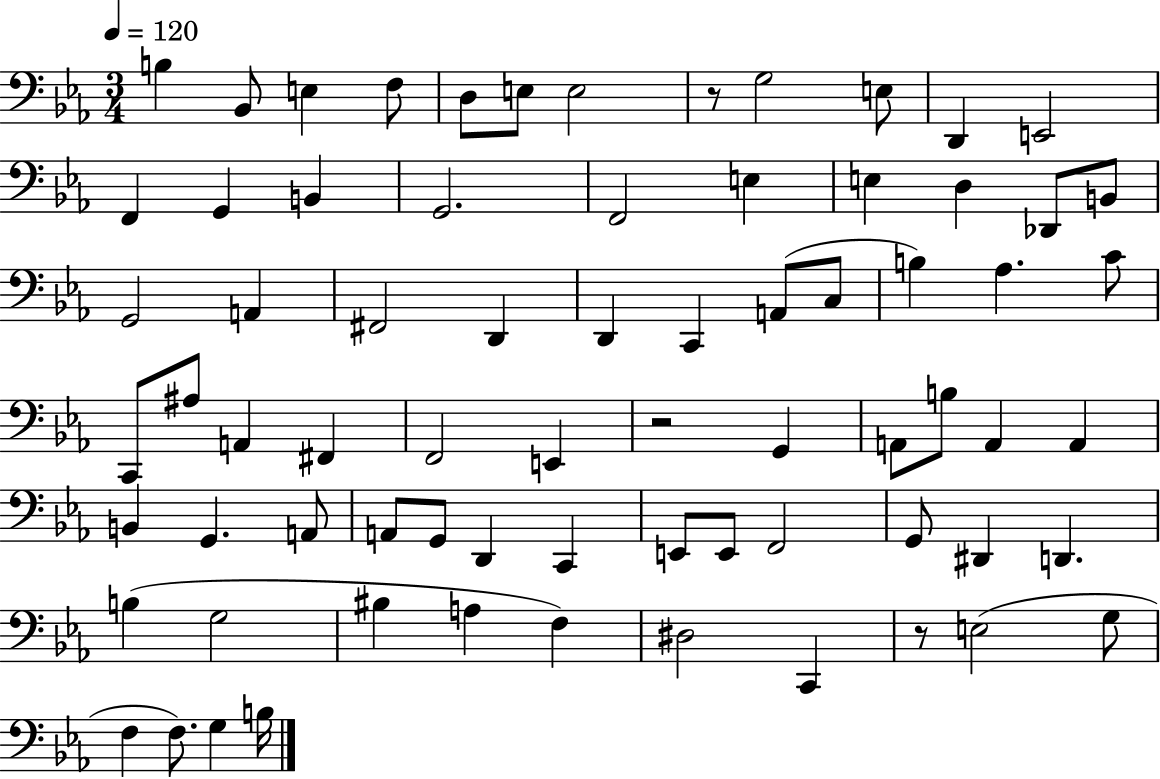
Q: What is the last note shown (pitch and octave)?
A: B3